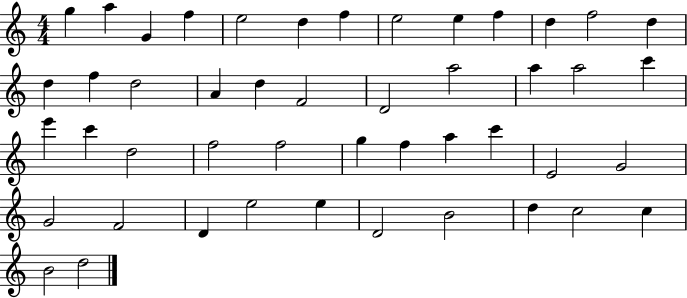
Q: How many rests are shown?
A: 0